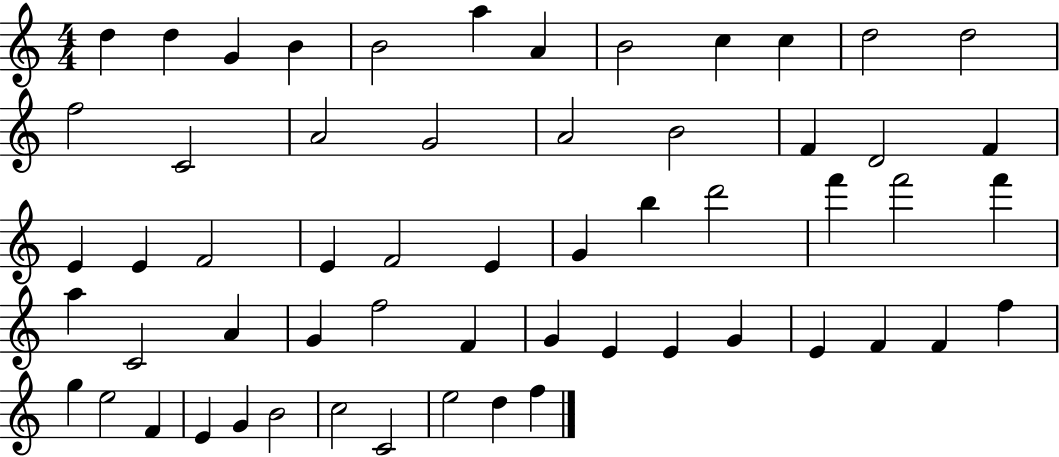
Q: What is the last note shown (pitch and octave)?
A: F5